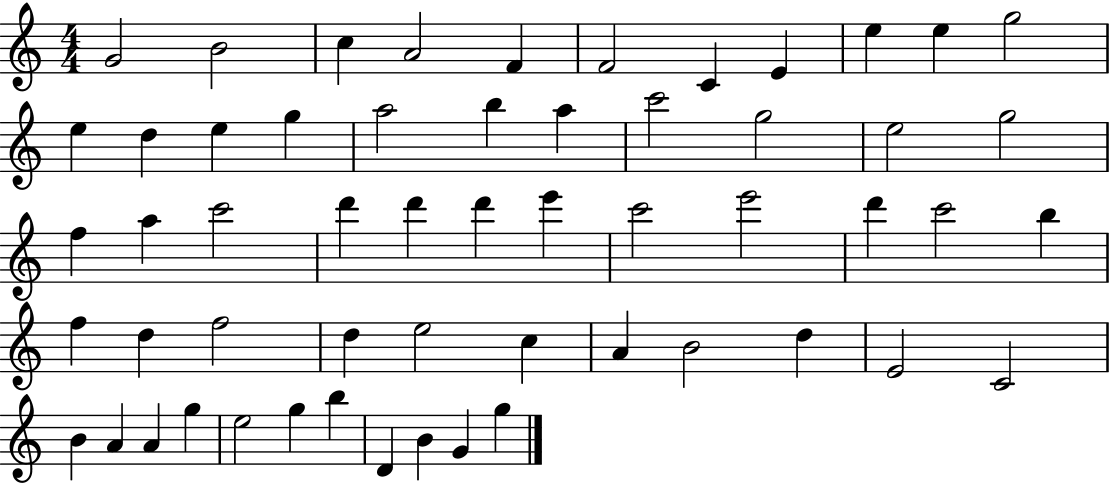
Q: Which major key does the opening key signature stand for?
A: C major